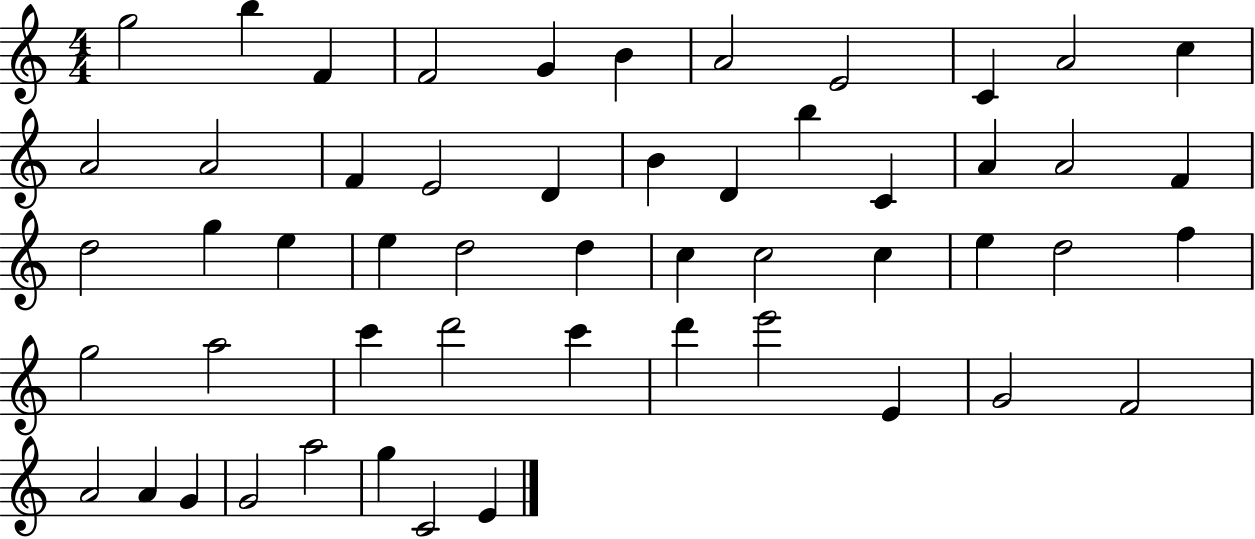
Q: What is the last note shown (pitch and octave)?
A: E4